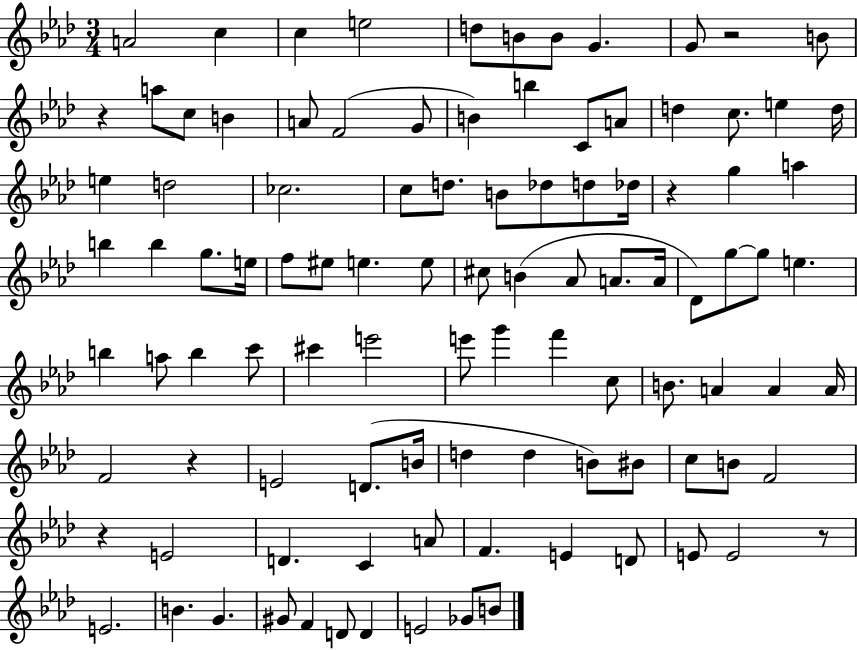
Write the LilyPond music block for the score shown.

{
  \clef treble
  \numericTimeSignature
  \time 3/4
  \key aes \major
  a'2 c''4 | c''4 e''2 | d''8 b'8 b'8 g'4. | g'8 r2 b'8 | \break r4 a''8 c''8 b'4 | a'8 f'2( g'8 | b'4) b''4 c'8 a'8 | d''4 c''8. e''4 d''16 | \break e''4 d''2 | ces''2. | c''8 d''8. b'8 des''8 d''8 des''16 | r4 g''4 a''4 | \break b''4 b''4 g''8. e''16 | f''8 eis''8 e''4. e''8 | cis''8 b'4( aes'8 a'8. a'16 | des'8) g''8~ g''8 e''4. | \break b''4 a''8 b''4 c'''8 | cis'''4 e'''2 | e'''8 g'''4 f'''4 c''8 | b'8. a'4 a'4 a'16 | \break f'2 r4 | e'2 d'8.( b'16 | d''4 d''4 b'8) bis'8 | c''8 b'8 f'2 | \break r4 e'2 | d'4. c'4 a'8 | f'4. e'4 d'8 | e'8 e'2 r8 | \break e'2. | b'4. g'4. | gis'8 f'4 d'8 d'4 | e'2 ges'8 b'8 | \break \bar "|."
}